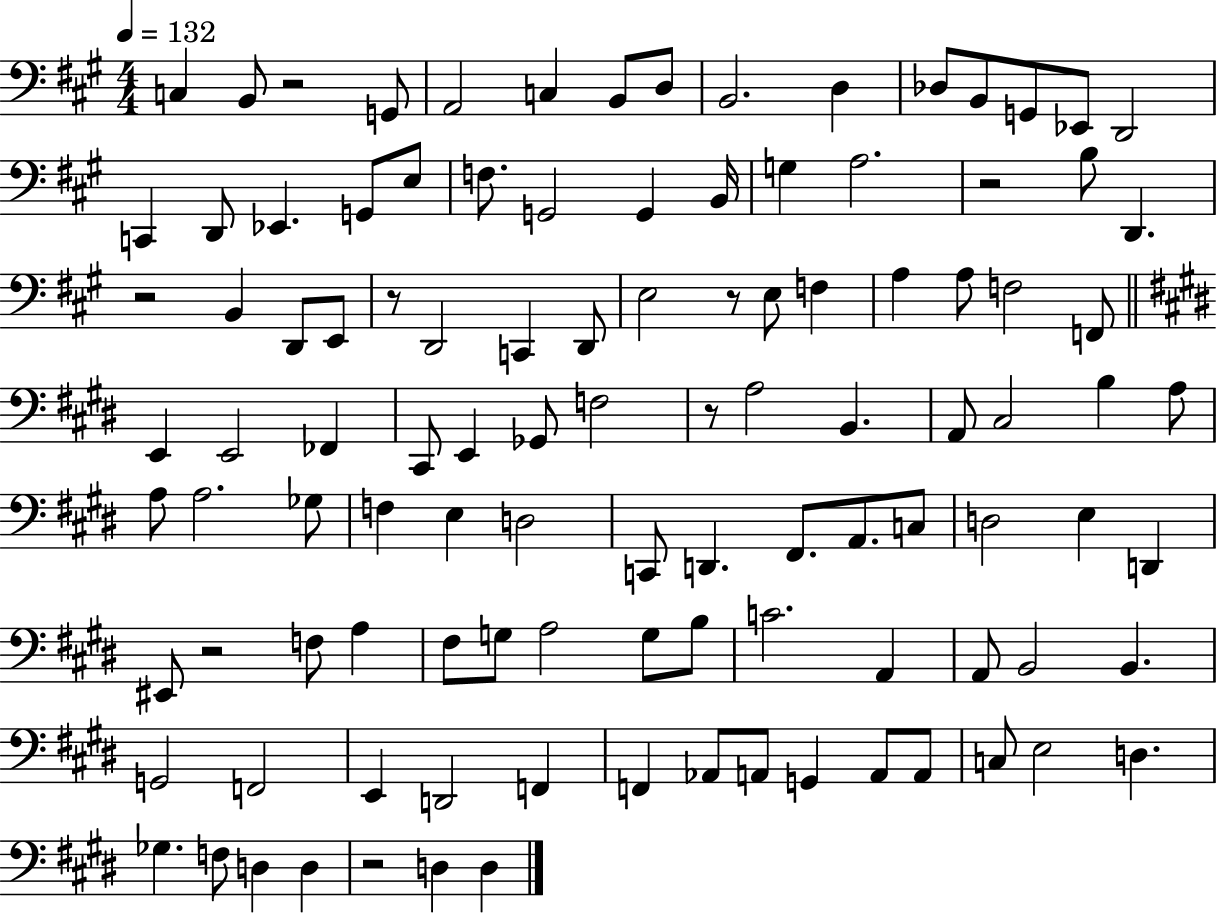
{
  \clef bass
  \numericTimeSignature
  \time 4/4
  \key a \major
  \tempo 4 = 132
  c4 b,8 r2 g,8 | a,2 c4 b,8 d8 | b,2. d4 | des8 b,8 g,8 ees,8 d,2 | \break c,4 d,8 ees,4. g,8 e8 | f8. g,2 g,4 b,16 | g4 a2. | r2 b8 d,4. | \break r2 b,4 d,8 e,8 | r8 d,2 c,4 d,8 | e2 r8 e8 f4 | a4 a8 f2 f,8 | \break \bar "||" \break \key e \major e,4 e,2 fes,4 | cis,8 e,4 ges,8 f2 | r8 a2 b,4. | a,8 cis2 b4 a8 | \break a8 a2. ges8 | f4 e4 d2 | c,8 d,4. fis,8. a,8. c8 | d2 e4 d,4 | \break eis,8 r2 f8 a4 | fis8 g8 a2 g8 b8 | c'2. a,4 | a,8 b,2 b,4. | \break g,2 f,2 | e,4 d,2 f,4 | f,4 aes,8 a,8 g,4 a,8 a,8 | c8 e2 d4. | \break ges4. f8 d4 d4 | r2 d4 d4 | \bar "|."
}